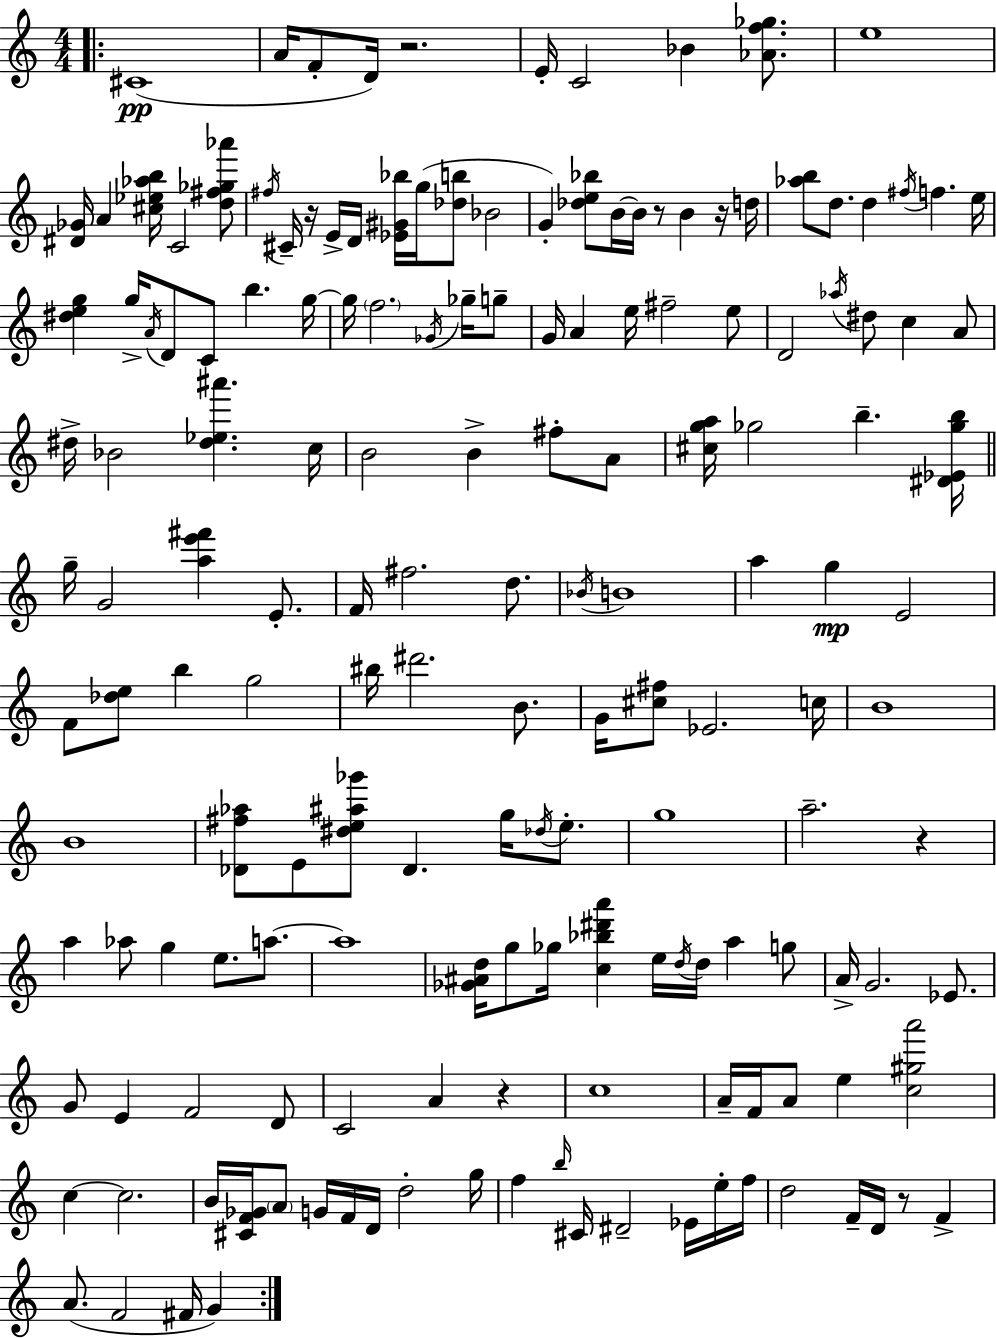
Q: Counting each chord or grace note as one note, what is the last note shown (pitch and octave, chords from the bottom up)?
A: G4